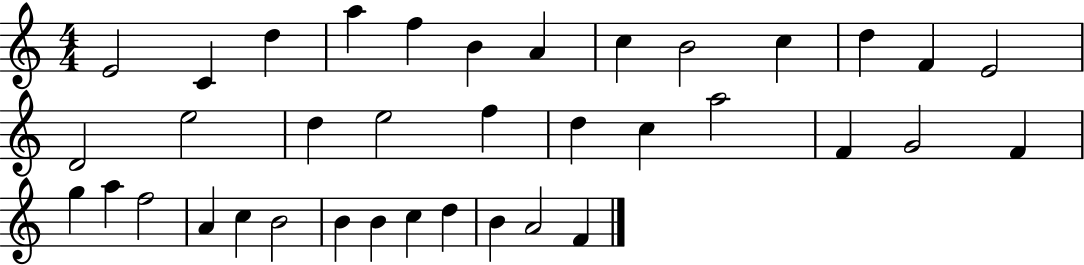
{
  \clef treble
  \numericTimeSignature
  \time 4/4
  \key c \major
  e'2 c'4 d''4 | a''4 f''4 b'4 a'4 | c''4 b'2 c''4 | d''4 f'4 e'2 | \break d'2 e''2 | d''4 e''2 f''4 | d''4 c''4 a''2 | f'4 g'2 f'4 | \break g''4 a''4 f''2 | a'4 c''4 b'2 | b'4 b'4 c''4 d''4 | b'4 a'2 f'4 | \break \bar "|."
}